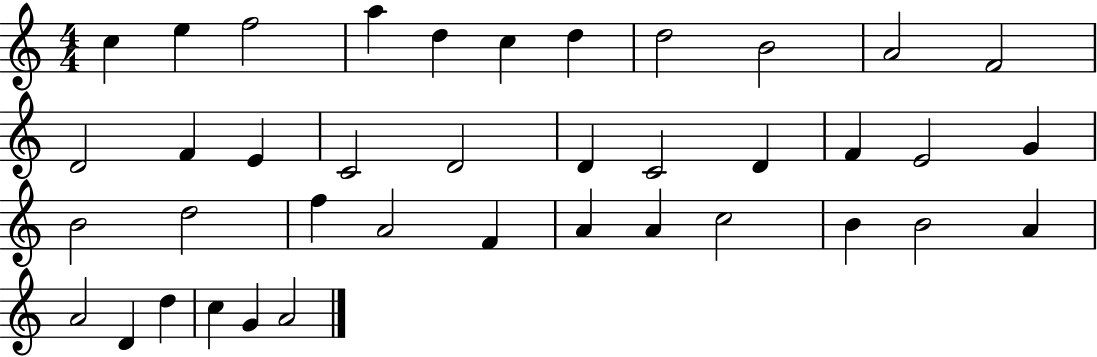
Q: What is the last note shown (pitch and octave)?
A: A4